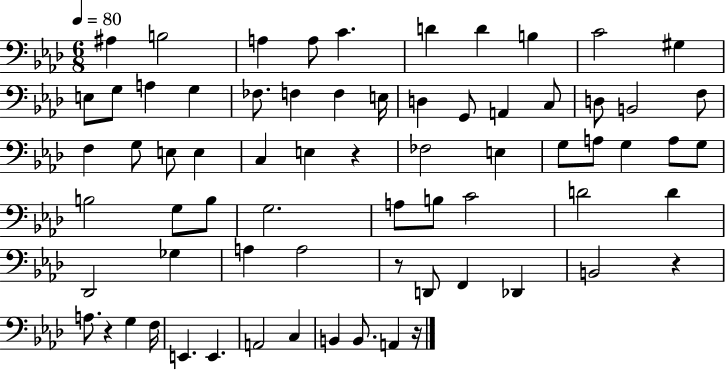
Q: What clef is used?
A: bass